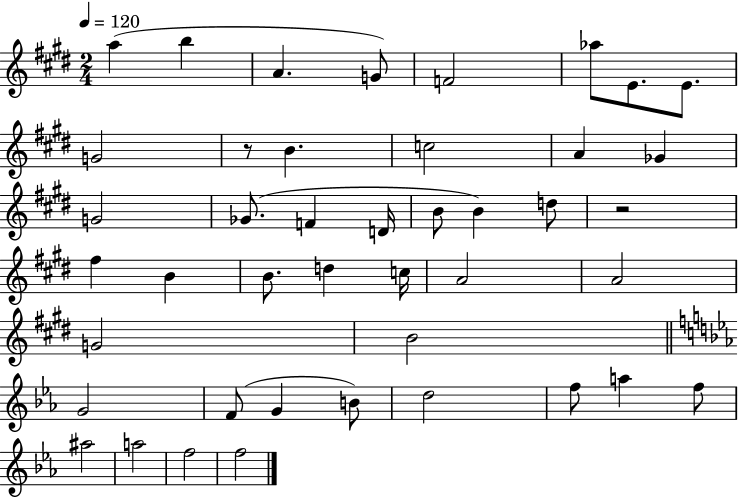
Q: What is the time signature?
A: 2/4